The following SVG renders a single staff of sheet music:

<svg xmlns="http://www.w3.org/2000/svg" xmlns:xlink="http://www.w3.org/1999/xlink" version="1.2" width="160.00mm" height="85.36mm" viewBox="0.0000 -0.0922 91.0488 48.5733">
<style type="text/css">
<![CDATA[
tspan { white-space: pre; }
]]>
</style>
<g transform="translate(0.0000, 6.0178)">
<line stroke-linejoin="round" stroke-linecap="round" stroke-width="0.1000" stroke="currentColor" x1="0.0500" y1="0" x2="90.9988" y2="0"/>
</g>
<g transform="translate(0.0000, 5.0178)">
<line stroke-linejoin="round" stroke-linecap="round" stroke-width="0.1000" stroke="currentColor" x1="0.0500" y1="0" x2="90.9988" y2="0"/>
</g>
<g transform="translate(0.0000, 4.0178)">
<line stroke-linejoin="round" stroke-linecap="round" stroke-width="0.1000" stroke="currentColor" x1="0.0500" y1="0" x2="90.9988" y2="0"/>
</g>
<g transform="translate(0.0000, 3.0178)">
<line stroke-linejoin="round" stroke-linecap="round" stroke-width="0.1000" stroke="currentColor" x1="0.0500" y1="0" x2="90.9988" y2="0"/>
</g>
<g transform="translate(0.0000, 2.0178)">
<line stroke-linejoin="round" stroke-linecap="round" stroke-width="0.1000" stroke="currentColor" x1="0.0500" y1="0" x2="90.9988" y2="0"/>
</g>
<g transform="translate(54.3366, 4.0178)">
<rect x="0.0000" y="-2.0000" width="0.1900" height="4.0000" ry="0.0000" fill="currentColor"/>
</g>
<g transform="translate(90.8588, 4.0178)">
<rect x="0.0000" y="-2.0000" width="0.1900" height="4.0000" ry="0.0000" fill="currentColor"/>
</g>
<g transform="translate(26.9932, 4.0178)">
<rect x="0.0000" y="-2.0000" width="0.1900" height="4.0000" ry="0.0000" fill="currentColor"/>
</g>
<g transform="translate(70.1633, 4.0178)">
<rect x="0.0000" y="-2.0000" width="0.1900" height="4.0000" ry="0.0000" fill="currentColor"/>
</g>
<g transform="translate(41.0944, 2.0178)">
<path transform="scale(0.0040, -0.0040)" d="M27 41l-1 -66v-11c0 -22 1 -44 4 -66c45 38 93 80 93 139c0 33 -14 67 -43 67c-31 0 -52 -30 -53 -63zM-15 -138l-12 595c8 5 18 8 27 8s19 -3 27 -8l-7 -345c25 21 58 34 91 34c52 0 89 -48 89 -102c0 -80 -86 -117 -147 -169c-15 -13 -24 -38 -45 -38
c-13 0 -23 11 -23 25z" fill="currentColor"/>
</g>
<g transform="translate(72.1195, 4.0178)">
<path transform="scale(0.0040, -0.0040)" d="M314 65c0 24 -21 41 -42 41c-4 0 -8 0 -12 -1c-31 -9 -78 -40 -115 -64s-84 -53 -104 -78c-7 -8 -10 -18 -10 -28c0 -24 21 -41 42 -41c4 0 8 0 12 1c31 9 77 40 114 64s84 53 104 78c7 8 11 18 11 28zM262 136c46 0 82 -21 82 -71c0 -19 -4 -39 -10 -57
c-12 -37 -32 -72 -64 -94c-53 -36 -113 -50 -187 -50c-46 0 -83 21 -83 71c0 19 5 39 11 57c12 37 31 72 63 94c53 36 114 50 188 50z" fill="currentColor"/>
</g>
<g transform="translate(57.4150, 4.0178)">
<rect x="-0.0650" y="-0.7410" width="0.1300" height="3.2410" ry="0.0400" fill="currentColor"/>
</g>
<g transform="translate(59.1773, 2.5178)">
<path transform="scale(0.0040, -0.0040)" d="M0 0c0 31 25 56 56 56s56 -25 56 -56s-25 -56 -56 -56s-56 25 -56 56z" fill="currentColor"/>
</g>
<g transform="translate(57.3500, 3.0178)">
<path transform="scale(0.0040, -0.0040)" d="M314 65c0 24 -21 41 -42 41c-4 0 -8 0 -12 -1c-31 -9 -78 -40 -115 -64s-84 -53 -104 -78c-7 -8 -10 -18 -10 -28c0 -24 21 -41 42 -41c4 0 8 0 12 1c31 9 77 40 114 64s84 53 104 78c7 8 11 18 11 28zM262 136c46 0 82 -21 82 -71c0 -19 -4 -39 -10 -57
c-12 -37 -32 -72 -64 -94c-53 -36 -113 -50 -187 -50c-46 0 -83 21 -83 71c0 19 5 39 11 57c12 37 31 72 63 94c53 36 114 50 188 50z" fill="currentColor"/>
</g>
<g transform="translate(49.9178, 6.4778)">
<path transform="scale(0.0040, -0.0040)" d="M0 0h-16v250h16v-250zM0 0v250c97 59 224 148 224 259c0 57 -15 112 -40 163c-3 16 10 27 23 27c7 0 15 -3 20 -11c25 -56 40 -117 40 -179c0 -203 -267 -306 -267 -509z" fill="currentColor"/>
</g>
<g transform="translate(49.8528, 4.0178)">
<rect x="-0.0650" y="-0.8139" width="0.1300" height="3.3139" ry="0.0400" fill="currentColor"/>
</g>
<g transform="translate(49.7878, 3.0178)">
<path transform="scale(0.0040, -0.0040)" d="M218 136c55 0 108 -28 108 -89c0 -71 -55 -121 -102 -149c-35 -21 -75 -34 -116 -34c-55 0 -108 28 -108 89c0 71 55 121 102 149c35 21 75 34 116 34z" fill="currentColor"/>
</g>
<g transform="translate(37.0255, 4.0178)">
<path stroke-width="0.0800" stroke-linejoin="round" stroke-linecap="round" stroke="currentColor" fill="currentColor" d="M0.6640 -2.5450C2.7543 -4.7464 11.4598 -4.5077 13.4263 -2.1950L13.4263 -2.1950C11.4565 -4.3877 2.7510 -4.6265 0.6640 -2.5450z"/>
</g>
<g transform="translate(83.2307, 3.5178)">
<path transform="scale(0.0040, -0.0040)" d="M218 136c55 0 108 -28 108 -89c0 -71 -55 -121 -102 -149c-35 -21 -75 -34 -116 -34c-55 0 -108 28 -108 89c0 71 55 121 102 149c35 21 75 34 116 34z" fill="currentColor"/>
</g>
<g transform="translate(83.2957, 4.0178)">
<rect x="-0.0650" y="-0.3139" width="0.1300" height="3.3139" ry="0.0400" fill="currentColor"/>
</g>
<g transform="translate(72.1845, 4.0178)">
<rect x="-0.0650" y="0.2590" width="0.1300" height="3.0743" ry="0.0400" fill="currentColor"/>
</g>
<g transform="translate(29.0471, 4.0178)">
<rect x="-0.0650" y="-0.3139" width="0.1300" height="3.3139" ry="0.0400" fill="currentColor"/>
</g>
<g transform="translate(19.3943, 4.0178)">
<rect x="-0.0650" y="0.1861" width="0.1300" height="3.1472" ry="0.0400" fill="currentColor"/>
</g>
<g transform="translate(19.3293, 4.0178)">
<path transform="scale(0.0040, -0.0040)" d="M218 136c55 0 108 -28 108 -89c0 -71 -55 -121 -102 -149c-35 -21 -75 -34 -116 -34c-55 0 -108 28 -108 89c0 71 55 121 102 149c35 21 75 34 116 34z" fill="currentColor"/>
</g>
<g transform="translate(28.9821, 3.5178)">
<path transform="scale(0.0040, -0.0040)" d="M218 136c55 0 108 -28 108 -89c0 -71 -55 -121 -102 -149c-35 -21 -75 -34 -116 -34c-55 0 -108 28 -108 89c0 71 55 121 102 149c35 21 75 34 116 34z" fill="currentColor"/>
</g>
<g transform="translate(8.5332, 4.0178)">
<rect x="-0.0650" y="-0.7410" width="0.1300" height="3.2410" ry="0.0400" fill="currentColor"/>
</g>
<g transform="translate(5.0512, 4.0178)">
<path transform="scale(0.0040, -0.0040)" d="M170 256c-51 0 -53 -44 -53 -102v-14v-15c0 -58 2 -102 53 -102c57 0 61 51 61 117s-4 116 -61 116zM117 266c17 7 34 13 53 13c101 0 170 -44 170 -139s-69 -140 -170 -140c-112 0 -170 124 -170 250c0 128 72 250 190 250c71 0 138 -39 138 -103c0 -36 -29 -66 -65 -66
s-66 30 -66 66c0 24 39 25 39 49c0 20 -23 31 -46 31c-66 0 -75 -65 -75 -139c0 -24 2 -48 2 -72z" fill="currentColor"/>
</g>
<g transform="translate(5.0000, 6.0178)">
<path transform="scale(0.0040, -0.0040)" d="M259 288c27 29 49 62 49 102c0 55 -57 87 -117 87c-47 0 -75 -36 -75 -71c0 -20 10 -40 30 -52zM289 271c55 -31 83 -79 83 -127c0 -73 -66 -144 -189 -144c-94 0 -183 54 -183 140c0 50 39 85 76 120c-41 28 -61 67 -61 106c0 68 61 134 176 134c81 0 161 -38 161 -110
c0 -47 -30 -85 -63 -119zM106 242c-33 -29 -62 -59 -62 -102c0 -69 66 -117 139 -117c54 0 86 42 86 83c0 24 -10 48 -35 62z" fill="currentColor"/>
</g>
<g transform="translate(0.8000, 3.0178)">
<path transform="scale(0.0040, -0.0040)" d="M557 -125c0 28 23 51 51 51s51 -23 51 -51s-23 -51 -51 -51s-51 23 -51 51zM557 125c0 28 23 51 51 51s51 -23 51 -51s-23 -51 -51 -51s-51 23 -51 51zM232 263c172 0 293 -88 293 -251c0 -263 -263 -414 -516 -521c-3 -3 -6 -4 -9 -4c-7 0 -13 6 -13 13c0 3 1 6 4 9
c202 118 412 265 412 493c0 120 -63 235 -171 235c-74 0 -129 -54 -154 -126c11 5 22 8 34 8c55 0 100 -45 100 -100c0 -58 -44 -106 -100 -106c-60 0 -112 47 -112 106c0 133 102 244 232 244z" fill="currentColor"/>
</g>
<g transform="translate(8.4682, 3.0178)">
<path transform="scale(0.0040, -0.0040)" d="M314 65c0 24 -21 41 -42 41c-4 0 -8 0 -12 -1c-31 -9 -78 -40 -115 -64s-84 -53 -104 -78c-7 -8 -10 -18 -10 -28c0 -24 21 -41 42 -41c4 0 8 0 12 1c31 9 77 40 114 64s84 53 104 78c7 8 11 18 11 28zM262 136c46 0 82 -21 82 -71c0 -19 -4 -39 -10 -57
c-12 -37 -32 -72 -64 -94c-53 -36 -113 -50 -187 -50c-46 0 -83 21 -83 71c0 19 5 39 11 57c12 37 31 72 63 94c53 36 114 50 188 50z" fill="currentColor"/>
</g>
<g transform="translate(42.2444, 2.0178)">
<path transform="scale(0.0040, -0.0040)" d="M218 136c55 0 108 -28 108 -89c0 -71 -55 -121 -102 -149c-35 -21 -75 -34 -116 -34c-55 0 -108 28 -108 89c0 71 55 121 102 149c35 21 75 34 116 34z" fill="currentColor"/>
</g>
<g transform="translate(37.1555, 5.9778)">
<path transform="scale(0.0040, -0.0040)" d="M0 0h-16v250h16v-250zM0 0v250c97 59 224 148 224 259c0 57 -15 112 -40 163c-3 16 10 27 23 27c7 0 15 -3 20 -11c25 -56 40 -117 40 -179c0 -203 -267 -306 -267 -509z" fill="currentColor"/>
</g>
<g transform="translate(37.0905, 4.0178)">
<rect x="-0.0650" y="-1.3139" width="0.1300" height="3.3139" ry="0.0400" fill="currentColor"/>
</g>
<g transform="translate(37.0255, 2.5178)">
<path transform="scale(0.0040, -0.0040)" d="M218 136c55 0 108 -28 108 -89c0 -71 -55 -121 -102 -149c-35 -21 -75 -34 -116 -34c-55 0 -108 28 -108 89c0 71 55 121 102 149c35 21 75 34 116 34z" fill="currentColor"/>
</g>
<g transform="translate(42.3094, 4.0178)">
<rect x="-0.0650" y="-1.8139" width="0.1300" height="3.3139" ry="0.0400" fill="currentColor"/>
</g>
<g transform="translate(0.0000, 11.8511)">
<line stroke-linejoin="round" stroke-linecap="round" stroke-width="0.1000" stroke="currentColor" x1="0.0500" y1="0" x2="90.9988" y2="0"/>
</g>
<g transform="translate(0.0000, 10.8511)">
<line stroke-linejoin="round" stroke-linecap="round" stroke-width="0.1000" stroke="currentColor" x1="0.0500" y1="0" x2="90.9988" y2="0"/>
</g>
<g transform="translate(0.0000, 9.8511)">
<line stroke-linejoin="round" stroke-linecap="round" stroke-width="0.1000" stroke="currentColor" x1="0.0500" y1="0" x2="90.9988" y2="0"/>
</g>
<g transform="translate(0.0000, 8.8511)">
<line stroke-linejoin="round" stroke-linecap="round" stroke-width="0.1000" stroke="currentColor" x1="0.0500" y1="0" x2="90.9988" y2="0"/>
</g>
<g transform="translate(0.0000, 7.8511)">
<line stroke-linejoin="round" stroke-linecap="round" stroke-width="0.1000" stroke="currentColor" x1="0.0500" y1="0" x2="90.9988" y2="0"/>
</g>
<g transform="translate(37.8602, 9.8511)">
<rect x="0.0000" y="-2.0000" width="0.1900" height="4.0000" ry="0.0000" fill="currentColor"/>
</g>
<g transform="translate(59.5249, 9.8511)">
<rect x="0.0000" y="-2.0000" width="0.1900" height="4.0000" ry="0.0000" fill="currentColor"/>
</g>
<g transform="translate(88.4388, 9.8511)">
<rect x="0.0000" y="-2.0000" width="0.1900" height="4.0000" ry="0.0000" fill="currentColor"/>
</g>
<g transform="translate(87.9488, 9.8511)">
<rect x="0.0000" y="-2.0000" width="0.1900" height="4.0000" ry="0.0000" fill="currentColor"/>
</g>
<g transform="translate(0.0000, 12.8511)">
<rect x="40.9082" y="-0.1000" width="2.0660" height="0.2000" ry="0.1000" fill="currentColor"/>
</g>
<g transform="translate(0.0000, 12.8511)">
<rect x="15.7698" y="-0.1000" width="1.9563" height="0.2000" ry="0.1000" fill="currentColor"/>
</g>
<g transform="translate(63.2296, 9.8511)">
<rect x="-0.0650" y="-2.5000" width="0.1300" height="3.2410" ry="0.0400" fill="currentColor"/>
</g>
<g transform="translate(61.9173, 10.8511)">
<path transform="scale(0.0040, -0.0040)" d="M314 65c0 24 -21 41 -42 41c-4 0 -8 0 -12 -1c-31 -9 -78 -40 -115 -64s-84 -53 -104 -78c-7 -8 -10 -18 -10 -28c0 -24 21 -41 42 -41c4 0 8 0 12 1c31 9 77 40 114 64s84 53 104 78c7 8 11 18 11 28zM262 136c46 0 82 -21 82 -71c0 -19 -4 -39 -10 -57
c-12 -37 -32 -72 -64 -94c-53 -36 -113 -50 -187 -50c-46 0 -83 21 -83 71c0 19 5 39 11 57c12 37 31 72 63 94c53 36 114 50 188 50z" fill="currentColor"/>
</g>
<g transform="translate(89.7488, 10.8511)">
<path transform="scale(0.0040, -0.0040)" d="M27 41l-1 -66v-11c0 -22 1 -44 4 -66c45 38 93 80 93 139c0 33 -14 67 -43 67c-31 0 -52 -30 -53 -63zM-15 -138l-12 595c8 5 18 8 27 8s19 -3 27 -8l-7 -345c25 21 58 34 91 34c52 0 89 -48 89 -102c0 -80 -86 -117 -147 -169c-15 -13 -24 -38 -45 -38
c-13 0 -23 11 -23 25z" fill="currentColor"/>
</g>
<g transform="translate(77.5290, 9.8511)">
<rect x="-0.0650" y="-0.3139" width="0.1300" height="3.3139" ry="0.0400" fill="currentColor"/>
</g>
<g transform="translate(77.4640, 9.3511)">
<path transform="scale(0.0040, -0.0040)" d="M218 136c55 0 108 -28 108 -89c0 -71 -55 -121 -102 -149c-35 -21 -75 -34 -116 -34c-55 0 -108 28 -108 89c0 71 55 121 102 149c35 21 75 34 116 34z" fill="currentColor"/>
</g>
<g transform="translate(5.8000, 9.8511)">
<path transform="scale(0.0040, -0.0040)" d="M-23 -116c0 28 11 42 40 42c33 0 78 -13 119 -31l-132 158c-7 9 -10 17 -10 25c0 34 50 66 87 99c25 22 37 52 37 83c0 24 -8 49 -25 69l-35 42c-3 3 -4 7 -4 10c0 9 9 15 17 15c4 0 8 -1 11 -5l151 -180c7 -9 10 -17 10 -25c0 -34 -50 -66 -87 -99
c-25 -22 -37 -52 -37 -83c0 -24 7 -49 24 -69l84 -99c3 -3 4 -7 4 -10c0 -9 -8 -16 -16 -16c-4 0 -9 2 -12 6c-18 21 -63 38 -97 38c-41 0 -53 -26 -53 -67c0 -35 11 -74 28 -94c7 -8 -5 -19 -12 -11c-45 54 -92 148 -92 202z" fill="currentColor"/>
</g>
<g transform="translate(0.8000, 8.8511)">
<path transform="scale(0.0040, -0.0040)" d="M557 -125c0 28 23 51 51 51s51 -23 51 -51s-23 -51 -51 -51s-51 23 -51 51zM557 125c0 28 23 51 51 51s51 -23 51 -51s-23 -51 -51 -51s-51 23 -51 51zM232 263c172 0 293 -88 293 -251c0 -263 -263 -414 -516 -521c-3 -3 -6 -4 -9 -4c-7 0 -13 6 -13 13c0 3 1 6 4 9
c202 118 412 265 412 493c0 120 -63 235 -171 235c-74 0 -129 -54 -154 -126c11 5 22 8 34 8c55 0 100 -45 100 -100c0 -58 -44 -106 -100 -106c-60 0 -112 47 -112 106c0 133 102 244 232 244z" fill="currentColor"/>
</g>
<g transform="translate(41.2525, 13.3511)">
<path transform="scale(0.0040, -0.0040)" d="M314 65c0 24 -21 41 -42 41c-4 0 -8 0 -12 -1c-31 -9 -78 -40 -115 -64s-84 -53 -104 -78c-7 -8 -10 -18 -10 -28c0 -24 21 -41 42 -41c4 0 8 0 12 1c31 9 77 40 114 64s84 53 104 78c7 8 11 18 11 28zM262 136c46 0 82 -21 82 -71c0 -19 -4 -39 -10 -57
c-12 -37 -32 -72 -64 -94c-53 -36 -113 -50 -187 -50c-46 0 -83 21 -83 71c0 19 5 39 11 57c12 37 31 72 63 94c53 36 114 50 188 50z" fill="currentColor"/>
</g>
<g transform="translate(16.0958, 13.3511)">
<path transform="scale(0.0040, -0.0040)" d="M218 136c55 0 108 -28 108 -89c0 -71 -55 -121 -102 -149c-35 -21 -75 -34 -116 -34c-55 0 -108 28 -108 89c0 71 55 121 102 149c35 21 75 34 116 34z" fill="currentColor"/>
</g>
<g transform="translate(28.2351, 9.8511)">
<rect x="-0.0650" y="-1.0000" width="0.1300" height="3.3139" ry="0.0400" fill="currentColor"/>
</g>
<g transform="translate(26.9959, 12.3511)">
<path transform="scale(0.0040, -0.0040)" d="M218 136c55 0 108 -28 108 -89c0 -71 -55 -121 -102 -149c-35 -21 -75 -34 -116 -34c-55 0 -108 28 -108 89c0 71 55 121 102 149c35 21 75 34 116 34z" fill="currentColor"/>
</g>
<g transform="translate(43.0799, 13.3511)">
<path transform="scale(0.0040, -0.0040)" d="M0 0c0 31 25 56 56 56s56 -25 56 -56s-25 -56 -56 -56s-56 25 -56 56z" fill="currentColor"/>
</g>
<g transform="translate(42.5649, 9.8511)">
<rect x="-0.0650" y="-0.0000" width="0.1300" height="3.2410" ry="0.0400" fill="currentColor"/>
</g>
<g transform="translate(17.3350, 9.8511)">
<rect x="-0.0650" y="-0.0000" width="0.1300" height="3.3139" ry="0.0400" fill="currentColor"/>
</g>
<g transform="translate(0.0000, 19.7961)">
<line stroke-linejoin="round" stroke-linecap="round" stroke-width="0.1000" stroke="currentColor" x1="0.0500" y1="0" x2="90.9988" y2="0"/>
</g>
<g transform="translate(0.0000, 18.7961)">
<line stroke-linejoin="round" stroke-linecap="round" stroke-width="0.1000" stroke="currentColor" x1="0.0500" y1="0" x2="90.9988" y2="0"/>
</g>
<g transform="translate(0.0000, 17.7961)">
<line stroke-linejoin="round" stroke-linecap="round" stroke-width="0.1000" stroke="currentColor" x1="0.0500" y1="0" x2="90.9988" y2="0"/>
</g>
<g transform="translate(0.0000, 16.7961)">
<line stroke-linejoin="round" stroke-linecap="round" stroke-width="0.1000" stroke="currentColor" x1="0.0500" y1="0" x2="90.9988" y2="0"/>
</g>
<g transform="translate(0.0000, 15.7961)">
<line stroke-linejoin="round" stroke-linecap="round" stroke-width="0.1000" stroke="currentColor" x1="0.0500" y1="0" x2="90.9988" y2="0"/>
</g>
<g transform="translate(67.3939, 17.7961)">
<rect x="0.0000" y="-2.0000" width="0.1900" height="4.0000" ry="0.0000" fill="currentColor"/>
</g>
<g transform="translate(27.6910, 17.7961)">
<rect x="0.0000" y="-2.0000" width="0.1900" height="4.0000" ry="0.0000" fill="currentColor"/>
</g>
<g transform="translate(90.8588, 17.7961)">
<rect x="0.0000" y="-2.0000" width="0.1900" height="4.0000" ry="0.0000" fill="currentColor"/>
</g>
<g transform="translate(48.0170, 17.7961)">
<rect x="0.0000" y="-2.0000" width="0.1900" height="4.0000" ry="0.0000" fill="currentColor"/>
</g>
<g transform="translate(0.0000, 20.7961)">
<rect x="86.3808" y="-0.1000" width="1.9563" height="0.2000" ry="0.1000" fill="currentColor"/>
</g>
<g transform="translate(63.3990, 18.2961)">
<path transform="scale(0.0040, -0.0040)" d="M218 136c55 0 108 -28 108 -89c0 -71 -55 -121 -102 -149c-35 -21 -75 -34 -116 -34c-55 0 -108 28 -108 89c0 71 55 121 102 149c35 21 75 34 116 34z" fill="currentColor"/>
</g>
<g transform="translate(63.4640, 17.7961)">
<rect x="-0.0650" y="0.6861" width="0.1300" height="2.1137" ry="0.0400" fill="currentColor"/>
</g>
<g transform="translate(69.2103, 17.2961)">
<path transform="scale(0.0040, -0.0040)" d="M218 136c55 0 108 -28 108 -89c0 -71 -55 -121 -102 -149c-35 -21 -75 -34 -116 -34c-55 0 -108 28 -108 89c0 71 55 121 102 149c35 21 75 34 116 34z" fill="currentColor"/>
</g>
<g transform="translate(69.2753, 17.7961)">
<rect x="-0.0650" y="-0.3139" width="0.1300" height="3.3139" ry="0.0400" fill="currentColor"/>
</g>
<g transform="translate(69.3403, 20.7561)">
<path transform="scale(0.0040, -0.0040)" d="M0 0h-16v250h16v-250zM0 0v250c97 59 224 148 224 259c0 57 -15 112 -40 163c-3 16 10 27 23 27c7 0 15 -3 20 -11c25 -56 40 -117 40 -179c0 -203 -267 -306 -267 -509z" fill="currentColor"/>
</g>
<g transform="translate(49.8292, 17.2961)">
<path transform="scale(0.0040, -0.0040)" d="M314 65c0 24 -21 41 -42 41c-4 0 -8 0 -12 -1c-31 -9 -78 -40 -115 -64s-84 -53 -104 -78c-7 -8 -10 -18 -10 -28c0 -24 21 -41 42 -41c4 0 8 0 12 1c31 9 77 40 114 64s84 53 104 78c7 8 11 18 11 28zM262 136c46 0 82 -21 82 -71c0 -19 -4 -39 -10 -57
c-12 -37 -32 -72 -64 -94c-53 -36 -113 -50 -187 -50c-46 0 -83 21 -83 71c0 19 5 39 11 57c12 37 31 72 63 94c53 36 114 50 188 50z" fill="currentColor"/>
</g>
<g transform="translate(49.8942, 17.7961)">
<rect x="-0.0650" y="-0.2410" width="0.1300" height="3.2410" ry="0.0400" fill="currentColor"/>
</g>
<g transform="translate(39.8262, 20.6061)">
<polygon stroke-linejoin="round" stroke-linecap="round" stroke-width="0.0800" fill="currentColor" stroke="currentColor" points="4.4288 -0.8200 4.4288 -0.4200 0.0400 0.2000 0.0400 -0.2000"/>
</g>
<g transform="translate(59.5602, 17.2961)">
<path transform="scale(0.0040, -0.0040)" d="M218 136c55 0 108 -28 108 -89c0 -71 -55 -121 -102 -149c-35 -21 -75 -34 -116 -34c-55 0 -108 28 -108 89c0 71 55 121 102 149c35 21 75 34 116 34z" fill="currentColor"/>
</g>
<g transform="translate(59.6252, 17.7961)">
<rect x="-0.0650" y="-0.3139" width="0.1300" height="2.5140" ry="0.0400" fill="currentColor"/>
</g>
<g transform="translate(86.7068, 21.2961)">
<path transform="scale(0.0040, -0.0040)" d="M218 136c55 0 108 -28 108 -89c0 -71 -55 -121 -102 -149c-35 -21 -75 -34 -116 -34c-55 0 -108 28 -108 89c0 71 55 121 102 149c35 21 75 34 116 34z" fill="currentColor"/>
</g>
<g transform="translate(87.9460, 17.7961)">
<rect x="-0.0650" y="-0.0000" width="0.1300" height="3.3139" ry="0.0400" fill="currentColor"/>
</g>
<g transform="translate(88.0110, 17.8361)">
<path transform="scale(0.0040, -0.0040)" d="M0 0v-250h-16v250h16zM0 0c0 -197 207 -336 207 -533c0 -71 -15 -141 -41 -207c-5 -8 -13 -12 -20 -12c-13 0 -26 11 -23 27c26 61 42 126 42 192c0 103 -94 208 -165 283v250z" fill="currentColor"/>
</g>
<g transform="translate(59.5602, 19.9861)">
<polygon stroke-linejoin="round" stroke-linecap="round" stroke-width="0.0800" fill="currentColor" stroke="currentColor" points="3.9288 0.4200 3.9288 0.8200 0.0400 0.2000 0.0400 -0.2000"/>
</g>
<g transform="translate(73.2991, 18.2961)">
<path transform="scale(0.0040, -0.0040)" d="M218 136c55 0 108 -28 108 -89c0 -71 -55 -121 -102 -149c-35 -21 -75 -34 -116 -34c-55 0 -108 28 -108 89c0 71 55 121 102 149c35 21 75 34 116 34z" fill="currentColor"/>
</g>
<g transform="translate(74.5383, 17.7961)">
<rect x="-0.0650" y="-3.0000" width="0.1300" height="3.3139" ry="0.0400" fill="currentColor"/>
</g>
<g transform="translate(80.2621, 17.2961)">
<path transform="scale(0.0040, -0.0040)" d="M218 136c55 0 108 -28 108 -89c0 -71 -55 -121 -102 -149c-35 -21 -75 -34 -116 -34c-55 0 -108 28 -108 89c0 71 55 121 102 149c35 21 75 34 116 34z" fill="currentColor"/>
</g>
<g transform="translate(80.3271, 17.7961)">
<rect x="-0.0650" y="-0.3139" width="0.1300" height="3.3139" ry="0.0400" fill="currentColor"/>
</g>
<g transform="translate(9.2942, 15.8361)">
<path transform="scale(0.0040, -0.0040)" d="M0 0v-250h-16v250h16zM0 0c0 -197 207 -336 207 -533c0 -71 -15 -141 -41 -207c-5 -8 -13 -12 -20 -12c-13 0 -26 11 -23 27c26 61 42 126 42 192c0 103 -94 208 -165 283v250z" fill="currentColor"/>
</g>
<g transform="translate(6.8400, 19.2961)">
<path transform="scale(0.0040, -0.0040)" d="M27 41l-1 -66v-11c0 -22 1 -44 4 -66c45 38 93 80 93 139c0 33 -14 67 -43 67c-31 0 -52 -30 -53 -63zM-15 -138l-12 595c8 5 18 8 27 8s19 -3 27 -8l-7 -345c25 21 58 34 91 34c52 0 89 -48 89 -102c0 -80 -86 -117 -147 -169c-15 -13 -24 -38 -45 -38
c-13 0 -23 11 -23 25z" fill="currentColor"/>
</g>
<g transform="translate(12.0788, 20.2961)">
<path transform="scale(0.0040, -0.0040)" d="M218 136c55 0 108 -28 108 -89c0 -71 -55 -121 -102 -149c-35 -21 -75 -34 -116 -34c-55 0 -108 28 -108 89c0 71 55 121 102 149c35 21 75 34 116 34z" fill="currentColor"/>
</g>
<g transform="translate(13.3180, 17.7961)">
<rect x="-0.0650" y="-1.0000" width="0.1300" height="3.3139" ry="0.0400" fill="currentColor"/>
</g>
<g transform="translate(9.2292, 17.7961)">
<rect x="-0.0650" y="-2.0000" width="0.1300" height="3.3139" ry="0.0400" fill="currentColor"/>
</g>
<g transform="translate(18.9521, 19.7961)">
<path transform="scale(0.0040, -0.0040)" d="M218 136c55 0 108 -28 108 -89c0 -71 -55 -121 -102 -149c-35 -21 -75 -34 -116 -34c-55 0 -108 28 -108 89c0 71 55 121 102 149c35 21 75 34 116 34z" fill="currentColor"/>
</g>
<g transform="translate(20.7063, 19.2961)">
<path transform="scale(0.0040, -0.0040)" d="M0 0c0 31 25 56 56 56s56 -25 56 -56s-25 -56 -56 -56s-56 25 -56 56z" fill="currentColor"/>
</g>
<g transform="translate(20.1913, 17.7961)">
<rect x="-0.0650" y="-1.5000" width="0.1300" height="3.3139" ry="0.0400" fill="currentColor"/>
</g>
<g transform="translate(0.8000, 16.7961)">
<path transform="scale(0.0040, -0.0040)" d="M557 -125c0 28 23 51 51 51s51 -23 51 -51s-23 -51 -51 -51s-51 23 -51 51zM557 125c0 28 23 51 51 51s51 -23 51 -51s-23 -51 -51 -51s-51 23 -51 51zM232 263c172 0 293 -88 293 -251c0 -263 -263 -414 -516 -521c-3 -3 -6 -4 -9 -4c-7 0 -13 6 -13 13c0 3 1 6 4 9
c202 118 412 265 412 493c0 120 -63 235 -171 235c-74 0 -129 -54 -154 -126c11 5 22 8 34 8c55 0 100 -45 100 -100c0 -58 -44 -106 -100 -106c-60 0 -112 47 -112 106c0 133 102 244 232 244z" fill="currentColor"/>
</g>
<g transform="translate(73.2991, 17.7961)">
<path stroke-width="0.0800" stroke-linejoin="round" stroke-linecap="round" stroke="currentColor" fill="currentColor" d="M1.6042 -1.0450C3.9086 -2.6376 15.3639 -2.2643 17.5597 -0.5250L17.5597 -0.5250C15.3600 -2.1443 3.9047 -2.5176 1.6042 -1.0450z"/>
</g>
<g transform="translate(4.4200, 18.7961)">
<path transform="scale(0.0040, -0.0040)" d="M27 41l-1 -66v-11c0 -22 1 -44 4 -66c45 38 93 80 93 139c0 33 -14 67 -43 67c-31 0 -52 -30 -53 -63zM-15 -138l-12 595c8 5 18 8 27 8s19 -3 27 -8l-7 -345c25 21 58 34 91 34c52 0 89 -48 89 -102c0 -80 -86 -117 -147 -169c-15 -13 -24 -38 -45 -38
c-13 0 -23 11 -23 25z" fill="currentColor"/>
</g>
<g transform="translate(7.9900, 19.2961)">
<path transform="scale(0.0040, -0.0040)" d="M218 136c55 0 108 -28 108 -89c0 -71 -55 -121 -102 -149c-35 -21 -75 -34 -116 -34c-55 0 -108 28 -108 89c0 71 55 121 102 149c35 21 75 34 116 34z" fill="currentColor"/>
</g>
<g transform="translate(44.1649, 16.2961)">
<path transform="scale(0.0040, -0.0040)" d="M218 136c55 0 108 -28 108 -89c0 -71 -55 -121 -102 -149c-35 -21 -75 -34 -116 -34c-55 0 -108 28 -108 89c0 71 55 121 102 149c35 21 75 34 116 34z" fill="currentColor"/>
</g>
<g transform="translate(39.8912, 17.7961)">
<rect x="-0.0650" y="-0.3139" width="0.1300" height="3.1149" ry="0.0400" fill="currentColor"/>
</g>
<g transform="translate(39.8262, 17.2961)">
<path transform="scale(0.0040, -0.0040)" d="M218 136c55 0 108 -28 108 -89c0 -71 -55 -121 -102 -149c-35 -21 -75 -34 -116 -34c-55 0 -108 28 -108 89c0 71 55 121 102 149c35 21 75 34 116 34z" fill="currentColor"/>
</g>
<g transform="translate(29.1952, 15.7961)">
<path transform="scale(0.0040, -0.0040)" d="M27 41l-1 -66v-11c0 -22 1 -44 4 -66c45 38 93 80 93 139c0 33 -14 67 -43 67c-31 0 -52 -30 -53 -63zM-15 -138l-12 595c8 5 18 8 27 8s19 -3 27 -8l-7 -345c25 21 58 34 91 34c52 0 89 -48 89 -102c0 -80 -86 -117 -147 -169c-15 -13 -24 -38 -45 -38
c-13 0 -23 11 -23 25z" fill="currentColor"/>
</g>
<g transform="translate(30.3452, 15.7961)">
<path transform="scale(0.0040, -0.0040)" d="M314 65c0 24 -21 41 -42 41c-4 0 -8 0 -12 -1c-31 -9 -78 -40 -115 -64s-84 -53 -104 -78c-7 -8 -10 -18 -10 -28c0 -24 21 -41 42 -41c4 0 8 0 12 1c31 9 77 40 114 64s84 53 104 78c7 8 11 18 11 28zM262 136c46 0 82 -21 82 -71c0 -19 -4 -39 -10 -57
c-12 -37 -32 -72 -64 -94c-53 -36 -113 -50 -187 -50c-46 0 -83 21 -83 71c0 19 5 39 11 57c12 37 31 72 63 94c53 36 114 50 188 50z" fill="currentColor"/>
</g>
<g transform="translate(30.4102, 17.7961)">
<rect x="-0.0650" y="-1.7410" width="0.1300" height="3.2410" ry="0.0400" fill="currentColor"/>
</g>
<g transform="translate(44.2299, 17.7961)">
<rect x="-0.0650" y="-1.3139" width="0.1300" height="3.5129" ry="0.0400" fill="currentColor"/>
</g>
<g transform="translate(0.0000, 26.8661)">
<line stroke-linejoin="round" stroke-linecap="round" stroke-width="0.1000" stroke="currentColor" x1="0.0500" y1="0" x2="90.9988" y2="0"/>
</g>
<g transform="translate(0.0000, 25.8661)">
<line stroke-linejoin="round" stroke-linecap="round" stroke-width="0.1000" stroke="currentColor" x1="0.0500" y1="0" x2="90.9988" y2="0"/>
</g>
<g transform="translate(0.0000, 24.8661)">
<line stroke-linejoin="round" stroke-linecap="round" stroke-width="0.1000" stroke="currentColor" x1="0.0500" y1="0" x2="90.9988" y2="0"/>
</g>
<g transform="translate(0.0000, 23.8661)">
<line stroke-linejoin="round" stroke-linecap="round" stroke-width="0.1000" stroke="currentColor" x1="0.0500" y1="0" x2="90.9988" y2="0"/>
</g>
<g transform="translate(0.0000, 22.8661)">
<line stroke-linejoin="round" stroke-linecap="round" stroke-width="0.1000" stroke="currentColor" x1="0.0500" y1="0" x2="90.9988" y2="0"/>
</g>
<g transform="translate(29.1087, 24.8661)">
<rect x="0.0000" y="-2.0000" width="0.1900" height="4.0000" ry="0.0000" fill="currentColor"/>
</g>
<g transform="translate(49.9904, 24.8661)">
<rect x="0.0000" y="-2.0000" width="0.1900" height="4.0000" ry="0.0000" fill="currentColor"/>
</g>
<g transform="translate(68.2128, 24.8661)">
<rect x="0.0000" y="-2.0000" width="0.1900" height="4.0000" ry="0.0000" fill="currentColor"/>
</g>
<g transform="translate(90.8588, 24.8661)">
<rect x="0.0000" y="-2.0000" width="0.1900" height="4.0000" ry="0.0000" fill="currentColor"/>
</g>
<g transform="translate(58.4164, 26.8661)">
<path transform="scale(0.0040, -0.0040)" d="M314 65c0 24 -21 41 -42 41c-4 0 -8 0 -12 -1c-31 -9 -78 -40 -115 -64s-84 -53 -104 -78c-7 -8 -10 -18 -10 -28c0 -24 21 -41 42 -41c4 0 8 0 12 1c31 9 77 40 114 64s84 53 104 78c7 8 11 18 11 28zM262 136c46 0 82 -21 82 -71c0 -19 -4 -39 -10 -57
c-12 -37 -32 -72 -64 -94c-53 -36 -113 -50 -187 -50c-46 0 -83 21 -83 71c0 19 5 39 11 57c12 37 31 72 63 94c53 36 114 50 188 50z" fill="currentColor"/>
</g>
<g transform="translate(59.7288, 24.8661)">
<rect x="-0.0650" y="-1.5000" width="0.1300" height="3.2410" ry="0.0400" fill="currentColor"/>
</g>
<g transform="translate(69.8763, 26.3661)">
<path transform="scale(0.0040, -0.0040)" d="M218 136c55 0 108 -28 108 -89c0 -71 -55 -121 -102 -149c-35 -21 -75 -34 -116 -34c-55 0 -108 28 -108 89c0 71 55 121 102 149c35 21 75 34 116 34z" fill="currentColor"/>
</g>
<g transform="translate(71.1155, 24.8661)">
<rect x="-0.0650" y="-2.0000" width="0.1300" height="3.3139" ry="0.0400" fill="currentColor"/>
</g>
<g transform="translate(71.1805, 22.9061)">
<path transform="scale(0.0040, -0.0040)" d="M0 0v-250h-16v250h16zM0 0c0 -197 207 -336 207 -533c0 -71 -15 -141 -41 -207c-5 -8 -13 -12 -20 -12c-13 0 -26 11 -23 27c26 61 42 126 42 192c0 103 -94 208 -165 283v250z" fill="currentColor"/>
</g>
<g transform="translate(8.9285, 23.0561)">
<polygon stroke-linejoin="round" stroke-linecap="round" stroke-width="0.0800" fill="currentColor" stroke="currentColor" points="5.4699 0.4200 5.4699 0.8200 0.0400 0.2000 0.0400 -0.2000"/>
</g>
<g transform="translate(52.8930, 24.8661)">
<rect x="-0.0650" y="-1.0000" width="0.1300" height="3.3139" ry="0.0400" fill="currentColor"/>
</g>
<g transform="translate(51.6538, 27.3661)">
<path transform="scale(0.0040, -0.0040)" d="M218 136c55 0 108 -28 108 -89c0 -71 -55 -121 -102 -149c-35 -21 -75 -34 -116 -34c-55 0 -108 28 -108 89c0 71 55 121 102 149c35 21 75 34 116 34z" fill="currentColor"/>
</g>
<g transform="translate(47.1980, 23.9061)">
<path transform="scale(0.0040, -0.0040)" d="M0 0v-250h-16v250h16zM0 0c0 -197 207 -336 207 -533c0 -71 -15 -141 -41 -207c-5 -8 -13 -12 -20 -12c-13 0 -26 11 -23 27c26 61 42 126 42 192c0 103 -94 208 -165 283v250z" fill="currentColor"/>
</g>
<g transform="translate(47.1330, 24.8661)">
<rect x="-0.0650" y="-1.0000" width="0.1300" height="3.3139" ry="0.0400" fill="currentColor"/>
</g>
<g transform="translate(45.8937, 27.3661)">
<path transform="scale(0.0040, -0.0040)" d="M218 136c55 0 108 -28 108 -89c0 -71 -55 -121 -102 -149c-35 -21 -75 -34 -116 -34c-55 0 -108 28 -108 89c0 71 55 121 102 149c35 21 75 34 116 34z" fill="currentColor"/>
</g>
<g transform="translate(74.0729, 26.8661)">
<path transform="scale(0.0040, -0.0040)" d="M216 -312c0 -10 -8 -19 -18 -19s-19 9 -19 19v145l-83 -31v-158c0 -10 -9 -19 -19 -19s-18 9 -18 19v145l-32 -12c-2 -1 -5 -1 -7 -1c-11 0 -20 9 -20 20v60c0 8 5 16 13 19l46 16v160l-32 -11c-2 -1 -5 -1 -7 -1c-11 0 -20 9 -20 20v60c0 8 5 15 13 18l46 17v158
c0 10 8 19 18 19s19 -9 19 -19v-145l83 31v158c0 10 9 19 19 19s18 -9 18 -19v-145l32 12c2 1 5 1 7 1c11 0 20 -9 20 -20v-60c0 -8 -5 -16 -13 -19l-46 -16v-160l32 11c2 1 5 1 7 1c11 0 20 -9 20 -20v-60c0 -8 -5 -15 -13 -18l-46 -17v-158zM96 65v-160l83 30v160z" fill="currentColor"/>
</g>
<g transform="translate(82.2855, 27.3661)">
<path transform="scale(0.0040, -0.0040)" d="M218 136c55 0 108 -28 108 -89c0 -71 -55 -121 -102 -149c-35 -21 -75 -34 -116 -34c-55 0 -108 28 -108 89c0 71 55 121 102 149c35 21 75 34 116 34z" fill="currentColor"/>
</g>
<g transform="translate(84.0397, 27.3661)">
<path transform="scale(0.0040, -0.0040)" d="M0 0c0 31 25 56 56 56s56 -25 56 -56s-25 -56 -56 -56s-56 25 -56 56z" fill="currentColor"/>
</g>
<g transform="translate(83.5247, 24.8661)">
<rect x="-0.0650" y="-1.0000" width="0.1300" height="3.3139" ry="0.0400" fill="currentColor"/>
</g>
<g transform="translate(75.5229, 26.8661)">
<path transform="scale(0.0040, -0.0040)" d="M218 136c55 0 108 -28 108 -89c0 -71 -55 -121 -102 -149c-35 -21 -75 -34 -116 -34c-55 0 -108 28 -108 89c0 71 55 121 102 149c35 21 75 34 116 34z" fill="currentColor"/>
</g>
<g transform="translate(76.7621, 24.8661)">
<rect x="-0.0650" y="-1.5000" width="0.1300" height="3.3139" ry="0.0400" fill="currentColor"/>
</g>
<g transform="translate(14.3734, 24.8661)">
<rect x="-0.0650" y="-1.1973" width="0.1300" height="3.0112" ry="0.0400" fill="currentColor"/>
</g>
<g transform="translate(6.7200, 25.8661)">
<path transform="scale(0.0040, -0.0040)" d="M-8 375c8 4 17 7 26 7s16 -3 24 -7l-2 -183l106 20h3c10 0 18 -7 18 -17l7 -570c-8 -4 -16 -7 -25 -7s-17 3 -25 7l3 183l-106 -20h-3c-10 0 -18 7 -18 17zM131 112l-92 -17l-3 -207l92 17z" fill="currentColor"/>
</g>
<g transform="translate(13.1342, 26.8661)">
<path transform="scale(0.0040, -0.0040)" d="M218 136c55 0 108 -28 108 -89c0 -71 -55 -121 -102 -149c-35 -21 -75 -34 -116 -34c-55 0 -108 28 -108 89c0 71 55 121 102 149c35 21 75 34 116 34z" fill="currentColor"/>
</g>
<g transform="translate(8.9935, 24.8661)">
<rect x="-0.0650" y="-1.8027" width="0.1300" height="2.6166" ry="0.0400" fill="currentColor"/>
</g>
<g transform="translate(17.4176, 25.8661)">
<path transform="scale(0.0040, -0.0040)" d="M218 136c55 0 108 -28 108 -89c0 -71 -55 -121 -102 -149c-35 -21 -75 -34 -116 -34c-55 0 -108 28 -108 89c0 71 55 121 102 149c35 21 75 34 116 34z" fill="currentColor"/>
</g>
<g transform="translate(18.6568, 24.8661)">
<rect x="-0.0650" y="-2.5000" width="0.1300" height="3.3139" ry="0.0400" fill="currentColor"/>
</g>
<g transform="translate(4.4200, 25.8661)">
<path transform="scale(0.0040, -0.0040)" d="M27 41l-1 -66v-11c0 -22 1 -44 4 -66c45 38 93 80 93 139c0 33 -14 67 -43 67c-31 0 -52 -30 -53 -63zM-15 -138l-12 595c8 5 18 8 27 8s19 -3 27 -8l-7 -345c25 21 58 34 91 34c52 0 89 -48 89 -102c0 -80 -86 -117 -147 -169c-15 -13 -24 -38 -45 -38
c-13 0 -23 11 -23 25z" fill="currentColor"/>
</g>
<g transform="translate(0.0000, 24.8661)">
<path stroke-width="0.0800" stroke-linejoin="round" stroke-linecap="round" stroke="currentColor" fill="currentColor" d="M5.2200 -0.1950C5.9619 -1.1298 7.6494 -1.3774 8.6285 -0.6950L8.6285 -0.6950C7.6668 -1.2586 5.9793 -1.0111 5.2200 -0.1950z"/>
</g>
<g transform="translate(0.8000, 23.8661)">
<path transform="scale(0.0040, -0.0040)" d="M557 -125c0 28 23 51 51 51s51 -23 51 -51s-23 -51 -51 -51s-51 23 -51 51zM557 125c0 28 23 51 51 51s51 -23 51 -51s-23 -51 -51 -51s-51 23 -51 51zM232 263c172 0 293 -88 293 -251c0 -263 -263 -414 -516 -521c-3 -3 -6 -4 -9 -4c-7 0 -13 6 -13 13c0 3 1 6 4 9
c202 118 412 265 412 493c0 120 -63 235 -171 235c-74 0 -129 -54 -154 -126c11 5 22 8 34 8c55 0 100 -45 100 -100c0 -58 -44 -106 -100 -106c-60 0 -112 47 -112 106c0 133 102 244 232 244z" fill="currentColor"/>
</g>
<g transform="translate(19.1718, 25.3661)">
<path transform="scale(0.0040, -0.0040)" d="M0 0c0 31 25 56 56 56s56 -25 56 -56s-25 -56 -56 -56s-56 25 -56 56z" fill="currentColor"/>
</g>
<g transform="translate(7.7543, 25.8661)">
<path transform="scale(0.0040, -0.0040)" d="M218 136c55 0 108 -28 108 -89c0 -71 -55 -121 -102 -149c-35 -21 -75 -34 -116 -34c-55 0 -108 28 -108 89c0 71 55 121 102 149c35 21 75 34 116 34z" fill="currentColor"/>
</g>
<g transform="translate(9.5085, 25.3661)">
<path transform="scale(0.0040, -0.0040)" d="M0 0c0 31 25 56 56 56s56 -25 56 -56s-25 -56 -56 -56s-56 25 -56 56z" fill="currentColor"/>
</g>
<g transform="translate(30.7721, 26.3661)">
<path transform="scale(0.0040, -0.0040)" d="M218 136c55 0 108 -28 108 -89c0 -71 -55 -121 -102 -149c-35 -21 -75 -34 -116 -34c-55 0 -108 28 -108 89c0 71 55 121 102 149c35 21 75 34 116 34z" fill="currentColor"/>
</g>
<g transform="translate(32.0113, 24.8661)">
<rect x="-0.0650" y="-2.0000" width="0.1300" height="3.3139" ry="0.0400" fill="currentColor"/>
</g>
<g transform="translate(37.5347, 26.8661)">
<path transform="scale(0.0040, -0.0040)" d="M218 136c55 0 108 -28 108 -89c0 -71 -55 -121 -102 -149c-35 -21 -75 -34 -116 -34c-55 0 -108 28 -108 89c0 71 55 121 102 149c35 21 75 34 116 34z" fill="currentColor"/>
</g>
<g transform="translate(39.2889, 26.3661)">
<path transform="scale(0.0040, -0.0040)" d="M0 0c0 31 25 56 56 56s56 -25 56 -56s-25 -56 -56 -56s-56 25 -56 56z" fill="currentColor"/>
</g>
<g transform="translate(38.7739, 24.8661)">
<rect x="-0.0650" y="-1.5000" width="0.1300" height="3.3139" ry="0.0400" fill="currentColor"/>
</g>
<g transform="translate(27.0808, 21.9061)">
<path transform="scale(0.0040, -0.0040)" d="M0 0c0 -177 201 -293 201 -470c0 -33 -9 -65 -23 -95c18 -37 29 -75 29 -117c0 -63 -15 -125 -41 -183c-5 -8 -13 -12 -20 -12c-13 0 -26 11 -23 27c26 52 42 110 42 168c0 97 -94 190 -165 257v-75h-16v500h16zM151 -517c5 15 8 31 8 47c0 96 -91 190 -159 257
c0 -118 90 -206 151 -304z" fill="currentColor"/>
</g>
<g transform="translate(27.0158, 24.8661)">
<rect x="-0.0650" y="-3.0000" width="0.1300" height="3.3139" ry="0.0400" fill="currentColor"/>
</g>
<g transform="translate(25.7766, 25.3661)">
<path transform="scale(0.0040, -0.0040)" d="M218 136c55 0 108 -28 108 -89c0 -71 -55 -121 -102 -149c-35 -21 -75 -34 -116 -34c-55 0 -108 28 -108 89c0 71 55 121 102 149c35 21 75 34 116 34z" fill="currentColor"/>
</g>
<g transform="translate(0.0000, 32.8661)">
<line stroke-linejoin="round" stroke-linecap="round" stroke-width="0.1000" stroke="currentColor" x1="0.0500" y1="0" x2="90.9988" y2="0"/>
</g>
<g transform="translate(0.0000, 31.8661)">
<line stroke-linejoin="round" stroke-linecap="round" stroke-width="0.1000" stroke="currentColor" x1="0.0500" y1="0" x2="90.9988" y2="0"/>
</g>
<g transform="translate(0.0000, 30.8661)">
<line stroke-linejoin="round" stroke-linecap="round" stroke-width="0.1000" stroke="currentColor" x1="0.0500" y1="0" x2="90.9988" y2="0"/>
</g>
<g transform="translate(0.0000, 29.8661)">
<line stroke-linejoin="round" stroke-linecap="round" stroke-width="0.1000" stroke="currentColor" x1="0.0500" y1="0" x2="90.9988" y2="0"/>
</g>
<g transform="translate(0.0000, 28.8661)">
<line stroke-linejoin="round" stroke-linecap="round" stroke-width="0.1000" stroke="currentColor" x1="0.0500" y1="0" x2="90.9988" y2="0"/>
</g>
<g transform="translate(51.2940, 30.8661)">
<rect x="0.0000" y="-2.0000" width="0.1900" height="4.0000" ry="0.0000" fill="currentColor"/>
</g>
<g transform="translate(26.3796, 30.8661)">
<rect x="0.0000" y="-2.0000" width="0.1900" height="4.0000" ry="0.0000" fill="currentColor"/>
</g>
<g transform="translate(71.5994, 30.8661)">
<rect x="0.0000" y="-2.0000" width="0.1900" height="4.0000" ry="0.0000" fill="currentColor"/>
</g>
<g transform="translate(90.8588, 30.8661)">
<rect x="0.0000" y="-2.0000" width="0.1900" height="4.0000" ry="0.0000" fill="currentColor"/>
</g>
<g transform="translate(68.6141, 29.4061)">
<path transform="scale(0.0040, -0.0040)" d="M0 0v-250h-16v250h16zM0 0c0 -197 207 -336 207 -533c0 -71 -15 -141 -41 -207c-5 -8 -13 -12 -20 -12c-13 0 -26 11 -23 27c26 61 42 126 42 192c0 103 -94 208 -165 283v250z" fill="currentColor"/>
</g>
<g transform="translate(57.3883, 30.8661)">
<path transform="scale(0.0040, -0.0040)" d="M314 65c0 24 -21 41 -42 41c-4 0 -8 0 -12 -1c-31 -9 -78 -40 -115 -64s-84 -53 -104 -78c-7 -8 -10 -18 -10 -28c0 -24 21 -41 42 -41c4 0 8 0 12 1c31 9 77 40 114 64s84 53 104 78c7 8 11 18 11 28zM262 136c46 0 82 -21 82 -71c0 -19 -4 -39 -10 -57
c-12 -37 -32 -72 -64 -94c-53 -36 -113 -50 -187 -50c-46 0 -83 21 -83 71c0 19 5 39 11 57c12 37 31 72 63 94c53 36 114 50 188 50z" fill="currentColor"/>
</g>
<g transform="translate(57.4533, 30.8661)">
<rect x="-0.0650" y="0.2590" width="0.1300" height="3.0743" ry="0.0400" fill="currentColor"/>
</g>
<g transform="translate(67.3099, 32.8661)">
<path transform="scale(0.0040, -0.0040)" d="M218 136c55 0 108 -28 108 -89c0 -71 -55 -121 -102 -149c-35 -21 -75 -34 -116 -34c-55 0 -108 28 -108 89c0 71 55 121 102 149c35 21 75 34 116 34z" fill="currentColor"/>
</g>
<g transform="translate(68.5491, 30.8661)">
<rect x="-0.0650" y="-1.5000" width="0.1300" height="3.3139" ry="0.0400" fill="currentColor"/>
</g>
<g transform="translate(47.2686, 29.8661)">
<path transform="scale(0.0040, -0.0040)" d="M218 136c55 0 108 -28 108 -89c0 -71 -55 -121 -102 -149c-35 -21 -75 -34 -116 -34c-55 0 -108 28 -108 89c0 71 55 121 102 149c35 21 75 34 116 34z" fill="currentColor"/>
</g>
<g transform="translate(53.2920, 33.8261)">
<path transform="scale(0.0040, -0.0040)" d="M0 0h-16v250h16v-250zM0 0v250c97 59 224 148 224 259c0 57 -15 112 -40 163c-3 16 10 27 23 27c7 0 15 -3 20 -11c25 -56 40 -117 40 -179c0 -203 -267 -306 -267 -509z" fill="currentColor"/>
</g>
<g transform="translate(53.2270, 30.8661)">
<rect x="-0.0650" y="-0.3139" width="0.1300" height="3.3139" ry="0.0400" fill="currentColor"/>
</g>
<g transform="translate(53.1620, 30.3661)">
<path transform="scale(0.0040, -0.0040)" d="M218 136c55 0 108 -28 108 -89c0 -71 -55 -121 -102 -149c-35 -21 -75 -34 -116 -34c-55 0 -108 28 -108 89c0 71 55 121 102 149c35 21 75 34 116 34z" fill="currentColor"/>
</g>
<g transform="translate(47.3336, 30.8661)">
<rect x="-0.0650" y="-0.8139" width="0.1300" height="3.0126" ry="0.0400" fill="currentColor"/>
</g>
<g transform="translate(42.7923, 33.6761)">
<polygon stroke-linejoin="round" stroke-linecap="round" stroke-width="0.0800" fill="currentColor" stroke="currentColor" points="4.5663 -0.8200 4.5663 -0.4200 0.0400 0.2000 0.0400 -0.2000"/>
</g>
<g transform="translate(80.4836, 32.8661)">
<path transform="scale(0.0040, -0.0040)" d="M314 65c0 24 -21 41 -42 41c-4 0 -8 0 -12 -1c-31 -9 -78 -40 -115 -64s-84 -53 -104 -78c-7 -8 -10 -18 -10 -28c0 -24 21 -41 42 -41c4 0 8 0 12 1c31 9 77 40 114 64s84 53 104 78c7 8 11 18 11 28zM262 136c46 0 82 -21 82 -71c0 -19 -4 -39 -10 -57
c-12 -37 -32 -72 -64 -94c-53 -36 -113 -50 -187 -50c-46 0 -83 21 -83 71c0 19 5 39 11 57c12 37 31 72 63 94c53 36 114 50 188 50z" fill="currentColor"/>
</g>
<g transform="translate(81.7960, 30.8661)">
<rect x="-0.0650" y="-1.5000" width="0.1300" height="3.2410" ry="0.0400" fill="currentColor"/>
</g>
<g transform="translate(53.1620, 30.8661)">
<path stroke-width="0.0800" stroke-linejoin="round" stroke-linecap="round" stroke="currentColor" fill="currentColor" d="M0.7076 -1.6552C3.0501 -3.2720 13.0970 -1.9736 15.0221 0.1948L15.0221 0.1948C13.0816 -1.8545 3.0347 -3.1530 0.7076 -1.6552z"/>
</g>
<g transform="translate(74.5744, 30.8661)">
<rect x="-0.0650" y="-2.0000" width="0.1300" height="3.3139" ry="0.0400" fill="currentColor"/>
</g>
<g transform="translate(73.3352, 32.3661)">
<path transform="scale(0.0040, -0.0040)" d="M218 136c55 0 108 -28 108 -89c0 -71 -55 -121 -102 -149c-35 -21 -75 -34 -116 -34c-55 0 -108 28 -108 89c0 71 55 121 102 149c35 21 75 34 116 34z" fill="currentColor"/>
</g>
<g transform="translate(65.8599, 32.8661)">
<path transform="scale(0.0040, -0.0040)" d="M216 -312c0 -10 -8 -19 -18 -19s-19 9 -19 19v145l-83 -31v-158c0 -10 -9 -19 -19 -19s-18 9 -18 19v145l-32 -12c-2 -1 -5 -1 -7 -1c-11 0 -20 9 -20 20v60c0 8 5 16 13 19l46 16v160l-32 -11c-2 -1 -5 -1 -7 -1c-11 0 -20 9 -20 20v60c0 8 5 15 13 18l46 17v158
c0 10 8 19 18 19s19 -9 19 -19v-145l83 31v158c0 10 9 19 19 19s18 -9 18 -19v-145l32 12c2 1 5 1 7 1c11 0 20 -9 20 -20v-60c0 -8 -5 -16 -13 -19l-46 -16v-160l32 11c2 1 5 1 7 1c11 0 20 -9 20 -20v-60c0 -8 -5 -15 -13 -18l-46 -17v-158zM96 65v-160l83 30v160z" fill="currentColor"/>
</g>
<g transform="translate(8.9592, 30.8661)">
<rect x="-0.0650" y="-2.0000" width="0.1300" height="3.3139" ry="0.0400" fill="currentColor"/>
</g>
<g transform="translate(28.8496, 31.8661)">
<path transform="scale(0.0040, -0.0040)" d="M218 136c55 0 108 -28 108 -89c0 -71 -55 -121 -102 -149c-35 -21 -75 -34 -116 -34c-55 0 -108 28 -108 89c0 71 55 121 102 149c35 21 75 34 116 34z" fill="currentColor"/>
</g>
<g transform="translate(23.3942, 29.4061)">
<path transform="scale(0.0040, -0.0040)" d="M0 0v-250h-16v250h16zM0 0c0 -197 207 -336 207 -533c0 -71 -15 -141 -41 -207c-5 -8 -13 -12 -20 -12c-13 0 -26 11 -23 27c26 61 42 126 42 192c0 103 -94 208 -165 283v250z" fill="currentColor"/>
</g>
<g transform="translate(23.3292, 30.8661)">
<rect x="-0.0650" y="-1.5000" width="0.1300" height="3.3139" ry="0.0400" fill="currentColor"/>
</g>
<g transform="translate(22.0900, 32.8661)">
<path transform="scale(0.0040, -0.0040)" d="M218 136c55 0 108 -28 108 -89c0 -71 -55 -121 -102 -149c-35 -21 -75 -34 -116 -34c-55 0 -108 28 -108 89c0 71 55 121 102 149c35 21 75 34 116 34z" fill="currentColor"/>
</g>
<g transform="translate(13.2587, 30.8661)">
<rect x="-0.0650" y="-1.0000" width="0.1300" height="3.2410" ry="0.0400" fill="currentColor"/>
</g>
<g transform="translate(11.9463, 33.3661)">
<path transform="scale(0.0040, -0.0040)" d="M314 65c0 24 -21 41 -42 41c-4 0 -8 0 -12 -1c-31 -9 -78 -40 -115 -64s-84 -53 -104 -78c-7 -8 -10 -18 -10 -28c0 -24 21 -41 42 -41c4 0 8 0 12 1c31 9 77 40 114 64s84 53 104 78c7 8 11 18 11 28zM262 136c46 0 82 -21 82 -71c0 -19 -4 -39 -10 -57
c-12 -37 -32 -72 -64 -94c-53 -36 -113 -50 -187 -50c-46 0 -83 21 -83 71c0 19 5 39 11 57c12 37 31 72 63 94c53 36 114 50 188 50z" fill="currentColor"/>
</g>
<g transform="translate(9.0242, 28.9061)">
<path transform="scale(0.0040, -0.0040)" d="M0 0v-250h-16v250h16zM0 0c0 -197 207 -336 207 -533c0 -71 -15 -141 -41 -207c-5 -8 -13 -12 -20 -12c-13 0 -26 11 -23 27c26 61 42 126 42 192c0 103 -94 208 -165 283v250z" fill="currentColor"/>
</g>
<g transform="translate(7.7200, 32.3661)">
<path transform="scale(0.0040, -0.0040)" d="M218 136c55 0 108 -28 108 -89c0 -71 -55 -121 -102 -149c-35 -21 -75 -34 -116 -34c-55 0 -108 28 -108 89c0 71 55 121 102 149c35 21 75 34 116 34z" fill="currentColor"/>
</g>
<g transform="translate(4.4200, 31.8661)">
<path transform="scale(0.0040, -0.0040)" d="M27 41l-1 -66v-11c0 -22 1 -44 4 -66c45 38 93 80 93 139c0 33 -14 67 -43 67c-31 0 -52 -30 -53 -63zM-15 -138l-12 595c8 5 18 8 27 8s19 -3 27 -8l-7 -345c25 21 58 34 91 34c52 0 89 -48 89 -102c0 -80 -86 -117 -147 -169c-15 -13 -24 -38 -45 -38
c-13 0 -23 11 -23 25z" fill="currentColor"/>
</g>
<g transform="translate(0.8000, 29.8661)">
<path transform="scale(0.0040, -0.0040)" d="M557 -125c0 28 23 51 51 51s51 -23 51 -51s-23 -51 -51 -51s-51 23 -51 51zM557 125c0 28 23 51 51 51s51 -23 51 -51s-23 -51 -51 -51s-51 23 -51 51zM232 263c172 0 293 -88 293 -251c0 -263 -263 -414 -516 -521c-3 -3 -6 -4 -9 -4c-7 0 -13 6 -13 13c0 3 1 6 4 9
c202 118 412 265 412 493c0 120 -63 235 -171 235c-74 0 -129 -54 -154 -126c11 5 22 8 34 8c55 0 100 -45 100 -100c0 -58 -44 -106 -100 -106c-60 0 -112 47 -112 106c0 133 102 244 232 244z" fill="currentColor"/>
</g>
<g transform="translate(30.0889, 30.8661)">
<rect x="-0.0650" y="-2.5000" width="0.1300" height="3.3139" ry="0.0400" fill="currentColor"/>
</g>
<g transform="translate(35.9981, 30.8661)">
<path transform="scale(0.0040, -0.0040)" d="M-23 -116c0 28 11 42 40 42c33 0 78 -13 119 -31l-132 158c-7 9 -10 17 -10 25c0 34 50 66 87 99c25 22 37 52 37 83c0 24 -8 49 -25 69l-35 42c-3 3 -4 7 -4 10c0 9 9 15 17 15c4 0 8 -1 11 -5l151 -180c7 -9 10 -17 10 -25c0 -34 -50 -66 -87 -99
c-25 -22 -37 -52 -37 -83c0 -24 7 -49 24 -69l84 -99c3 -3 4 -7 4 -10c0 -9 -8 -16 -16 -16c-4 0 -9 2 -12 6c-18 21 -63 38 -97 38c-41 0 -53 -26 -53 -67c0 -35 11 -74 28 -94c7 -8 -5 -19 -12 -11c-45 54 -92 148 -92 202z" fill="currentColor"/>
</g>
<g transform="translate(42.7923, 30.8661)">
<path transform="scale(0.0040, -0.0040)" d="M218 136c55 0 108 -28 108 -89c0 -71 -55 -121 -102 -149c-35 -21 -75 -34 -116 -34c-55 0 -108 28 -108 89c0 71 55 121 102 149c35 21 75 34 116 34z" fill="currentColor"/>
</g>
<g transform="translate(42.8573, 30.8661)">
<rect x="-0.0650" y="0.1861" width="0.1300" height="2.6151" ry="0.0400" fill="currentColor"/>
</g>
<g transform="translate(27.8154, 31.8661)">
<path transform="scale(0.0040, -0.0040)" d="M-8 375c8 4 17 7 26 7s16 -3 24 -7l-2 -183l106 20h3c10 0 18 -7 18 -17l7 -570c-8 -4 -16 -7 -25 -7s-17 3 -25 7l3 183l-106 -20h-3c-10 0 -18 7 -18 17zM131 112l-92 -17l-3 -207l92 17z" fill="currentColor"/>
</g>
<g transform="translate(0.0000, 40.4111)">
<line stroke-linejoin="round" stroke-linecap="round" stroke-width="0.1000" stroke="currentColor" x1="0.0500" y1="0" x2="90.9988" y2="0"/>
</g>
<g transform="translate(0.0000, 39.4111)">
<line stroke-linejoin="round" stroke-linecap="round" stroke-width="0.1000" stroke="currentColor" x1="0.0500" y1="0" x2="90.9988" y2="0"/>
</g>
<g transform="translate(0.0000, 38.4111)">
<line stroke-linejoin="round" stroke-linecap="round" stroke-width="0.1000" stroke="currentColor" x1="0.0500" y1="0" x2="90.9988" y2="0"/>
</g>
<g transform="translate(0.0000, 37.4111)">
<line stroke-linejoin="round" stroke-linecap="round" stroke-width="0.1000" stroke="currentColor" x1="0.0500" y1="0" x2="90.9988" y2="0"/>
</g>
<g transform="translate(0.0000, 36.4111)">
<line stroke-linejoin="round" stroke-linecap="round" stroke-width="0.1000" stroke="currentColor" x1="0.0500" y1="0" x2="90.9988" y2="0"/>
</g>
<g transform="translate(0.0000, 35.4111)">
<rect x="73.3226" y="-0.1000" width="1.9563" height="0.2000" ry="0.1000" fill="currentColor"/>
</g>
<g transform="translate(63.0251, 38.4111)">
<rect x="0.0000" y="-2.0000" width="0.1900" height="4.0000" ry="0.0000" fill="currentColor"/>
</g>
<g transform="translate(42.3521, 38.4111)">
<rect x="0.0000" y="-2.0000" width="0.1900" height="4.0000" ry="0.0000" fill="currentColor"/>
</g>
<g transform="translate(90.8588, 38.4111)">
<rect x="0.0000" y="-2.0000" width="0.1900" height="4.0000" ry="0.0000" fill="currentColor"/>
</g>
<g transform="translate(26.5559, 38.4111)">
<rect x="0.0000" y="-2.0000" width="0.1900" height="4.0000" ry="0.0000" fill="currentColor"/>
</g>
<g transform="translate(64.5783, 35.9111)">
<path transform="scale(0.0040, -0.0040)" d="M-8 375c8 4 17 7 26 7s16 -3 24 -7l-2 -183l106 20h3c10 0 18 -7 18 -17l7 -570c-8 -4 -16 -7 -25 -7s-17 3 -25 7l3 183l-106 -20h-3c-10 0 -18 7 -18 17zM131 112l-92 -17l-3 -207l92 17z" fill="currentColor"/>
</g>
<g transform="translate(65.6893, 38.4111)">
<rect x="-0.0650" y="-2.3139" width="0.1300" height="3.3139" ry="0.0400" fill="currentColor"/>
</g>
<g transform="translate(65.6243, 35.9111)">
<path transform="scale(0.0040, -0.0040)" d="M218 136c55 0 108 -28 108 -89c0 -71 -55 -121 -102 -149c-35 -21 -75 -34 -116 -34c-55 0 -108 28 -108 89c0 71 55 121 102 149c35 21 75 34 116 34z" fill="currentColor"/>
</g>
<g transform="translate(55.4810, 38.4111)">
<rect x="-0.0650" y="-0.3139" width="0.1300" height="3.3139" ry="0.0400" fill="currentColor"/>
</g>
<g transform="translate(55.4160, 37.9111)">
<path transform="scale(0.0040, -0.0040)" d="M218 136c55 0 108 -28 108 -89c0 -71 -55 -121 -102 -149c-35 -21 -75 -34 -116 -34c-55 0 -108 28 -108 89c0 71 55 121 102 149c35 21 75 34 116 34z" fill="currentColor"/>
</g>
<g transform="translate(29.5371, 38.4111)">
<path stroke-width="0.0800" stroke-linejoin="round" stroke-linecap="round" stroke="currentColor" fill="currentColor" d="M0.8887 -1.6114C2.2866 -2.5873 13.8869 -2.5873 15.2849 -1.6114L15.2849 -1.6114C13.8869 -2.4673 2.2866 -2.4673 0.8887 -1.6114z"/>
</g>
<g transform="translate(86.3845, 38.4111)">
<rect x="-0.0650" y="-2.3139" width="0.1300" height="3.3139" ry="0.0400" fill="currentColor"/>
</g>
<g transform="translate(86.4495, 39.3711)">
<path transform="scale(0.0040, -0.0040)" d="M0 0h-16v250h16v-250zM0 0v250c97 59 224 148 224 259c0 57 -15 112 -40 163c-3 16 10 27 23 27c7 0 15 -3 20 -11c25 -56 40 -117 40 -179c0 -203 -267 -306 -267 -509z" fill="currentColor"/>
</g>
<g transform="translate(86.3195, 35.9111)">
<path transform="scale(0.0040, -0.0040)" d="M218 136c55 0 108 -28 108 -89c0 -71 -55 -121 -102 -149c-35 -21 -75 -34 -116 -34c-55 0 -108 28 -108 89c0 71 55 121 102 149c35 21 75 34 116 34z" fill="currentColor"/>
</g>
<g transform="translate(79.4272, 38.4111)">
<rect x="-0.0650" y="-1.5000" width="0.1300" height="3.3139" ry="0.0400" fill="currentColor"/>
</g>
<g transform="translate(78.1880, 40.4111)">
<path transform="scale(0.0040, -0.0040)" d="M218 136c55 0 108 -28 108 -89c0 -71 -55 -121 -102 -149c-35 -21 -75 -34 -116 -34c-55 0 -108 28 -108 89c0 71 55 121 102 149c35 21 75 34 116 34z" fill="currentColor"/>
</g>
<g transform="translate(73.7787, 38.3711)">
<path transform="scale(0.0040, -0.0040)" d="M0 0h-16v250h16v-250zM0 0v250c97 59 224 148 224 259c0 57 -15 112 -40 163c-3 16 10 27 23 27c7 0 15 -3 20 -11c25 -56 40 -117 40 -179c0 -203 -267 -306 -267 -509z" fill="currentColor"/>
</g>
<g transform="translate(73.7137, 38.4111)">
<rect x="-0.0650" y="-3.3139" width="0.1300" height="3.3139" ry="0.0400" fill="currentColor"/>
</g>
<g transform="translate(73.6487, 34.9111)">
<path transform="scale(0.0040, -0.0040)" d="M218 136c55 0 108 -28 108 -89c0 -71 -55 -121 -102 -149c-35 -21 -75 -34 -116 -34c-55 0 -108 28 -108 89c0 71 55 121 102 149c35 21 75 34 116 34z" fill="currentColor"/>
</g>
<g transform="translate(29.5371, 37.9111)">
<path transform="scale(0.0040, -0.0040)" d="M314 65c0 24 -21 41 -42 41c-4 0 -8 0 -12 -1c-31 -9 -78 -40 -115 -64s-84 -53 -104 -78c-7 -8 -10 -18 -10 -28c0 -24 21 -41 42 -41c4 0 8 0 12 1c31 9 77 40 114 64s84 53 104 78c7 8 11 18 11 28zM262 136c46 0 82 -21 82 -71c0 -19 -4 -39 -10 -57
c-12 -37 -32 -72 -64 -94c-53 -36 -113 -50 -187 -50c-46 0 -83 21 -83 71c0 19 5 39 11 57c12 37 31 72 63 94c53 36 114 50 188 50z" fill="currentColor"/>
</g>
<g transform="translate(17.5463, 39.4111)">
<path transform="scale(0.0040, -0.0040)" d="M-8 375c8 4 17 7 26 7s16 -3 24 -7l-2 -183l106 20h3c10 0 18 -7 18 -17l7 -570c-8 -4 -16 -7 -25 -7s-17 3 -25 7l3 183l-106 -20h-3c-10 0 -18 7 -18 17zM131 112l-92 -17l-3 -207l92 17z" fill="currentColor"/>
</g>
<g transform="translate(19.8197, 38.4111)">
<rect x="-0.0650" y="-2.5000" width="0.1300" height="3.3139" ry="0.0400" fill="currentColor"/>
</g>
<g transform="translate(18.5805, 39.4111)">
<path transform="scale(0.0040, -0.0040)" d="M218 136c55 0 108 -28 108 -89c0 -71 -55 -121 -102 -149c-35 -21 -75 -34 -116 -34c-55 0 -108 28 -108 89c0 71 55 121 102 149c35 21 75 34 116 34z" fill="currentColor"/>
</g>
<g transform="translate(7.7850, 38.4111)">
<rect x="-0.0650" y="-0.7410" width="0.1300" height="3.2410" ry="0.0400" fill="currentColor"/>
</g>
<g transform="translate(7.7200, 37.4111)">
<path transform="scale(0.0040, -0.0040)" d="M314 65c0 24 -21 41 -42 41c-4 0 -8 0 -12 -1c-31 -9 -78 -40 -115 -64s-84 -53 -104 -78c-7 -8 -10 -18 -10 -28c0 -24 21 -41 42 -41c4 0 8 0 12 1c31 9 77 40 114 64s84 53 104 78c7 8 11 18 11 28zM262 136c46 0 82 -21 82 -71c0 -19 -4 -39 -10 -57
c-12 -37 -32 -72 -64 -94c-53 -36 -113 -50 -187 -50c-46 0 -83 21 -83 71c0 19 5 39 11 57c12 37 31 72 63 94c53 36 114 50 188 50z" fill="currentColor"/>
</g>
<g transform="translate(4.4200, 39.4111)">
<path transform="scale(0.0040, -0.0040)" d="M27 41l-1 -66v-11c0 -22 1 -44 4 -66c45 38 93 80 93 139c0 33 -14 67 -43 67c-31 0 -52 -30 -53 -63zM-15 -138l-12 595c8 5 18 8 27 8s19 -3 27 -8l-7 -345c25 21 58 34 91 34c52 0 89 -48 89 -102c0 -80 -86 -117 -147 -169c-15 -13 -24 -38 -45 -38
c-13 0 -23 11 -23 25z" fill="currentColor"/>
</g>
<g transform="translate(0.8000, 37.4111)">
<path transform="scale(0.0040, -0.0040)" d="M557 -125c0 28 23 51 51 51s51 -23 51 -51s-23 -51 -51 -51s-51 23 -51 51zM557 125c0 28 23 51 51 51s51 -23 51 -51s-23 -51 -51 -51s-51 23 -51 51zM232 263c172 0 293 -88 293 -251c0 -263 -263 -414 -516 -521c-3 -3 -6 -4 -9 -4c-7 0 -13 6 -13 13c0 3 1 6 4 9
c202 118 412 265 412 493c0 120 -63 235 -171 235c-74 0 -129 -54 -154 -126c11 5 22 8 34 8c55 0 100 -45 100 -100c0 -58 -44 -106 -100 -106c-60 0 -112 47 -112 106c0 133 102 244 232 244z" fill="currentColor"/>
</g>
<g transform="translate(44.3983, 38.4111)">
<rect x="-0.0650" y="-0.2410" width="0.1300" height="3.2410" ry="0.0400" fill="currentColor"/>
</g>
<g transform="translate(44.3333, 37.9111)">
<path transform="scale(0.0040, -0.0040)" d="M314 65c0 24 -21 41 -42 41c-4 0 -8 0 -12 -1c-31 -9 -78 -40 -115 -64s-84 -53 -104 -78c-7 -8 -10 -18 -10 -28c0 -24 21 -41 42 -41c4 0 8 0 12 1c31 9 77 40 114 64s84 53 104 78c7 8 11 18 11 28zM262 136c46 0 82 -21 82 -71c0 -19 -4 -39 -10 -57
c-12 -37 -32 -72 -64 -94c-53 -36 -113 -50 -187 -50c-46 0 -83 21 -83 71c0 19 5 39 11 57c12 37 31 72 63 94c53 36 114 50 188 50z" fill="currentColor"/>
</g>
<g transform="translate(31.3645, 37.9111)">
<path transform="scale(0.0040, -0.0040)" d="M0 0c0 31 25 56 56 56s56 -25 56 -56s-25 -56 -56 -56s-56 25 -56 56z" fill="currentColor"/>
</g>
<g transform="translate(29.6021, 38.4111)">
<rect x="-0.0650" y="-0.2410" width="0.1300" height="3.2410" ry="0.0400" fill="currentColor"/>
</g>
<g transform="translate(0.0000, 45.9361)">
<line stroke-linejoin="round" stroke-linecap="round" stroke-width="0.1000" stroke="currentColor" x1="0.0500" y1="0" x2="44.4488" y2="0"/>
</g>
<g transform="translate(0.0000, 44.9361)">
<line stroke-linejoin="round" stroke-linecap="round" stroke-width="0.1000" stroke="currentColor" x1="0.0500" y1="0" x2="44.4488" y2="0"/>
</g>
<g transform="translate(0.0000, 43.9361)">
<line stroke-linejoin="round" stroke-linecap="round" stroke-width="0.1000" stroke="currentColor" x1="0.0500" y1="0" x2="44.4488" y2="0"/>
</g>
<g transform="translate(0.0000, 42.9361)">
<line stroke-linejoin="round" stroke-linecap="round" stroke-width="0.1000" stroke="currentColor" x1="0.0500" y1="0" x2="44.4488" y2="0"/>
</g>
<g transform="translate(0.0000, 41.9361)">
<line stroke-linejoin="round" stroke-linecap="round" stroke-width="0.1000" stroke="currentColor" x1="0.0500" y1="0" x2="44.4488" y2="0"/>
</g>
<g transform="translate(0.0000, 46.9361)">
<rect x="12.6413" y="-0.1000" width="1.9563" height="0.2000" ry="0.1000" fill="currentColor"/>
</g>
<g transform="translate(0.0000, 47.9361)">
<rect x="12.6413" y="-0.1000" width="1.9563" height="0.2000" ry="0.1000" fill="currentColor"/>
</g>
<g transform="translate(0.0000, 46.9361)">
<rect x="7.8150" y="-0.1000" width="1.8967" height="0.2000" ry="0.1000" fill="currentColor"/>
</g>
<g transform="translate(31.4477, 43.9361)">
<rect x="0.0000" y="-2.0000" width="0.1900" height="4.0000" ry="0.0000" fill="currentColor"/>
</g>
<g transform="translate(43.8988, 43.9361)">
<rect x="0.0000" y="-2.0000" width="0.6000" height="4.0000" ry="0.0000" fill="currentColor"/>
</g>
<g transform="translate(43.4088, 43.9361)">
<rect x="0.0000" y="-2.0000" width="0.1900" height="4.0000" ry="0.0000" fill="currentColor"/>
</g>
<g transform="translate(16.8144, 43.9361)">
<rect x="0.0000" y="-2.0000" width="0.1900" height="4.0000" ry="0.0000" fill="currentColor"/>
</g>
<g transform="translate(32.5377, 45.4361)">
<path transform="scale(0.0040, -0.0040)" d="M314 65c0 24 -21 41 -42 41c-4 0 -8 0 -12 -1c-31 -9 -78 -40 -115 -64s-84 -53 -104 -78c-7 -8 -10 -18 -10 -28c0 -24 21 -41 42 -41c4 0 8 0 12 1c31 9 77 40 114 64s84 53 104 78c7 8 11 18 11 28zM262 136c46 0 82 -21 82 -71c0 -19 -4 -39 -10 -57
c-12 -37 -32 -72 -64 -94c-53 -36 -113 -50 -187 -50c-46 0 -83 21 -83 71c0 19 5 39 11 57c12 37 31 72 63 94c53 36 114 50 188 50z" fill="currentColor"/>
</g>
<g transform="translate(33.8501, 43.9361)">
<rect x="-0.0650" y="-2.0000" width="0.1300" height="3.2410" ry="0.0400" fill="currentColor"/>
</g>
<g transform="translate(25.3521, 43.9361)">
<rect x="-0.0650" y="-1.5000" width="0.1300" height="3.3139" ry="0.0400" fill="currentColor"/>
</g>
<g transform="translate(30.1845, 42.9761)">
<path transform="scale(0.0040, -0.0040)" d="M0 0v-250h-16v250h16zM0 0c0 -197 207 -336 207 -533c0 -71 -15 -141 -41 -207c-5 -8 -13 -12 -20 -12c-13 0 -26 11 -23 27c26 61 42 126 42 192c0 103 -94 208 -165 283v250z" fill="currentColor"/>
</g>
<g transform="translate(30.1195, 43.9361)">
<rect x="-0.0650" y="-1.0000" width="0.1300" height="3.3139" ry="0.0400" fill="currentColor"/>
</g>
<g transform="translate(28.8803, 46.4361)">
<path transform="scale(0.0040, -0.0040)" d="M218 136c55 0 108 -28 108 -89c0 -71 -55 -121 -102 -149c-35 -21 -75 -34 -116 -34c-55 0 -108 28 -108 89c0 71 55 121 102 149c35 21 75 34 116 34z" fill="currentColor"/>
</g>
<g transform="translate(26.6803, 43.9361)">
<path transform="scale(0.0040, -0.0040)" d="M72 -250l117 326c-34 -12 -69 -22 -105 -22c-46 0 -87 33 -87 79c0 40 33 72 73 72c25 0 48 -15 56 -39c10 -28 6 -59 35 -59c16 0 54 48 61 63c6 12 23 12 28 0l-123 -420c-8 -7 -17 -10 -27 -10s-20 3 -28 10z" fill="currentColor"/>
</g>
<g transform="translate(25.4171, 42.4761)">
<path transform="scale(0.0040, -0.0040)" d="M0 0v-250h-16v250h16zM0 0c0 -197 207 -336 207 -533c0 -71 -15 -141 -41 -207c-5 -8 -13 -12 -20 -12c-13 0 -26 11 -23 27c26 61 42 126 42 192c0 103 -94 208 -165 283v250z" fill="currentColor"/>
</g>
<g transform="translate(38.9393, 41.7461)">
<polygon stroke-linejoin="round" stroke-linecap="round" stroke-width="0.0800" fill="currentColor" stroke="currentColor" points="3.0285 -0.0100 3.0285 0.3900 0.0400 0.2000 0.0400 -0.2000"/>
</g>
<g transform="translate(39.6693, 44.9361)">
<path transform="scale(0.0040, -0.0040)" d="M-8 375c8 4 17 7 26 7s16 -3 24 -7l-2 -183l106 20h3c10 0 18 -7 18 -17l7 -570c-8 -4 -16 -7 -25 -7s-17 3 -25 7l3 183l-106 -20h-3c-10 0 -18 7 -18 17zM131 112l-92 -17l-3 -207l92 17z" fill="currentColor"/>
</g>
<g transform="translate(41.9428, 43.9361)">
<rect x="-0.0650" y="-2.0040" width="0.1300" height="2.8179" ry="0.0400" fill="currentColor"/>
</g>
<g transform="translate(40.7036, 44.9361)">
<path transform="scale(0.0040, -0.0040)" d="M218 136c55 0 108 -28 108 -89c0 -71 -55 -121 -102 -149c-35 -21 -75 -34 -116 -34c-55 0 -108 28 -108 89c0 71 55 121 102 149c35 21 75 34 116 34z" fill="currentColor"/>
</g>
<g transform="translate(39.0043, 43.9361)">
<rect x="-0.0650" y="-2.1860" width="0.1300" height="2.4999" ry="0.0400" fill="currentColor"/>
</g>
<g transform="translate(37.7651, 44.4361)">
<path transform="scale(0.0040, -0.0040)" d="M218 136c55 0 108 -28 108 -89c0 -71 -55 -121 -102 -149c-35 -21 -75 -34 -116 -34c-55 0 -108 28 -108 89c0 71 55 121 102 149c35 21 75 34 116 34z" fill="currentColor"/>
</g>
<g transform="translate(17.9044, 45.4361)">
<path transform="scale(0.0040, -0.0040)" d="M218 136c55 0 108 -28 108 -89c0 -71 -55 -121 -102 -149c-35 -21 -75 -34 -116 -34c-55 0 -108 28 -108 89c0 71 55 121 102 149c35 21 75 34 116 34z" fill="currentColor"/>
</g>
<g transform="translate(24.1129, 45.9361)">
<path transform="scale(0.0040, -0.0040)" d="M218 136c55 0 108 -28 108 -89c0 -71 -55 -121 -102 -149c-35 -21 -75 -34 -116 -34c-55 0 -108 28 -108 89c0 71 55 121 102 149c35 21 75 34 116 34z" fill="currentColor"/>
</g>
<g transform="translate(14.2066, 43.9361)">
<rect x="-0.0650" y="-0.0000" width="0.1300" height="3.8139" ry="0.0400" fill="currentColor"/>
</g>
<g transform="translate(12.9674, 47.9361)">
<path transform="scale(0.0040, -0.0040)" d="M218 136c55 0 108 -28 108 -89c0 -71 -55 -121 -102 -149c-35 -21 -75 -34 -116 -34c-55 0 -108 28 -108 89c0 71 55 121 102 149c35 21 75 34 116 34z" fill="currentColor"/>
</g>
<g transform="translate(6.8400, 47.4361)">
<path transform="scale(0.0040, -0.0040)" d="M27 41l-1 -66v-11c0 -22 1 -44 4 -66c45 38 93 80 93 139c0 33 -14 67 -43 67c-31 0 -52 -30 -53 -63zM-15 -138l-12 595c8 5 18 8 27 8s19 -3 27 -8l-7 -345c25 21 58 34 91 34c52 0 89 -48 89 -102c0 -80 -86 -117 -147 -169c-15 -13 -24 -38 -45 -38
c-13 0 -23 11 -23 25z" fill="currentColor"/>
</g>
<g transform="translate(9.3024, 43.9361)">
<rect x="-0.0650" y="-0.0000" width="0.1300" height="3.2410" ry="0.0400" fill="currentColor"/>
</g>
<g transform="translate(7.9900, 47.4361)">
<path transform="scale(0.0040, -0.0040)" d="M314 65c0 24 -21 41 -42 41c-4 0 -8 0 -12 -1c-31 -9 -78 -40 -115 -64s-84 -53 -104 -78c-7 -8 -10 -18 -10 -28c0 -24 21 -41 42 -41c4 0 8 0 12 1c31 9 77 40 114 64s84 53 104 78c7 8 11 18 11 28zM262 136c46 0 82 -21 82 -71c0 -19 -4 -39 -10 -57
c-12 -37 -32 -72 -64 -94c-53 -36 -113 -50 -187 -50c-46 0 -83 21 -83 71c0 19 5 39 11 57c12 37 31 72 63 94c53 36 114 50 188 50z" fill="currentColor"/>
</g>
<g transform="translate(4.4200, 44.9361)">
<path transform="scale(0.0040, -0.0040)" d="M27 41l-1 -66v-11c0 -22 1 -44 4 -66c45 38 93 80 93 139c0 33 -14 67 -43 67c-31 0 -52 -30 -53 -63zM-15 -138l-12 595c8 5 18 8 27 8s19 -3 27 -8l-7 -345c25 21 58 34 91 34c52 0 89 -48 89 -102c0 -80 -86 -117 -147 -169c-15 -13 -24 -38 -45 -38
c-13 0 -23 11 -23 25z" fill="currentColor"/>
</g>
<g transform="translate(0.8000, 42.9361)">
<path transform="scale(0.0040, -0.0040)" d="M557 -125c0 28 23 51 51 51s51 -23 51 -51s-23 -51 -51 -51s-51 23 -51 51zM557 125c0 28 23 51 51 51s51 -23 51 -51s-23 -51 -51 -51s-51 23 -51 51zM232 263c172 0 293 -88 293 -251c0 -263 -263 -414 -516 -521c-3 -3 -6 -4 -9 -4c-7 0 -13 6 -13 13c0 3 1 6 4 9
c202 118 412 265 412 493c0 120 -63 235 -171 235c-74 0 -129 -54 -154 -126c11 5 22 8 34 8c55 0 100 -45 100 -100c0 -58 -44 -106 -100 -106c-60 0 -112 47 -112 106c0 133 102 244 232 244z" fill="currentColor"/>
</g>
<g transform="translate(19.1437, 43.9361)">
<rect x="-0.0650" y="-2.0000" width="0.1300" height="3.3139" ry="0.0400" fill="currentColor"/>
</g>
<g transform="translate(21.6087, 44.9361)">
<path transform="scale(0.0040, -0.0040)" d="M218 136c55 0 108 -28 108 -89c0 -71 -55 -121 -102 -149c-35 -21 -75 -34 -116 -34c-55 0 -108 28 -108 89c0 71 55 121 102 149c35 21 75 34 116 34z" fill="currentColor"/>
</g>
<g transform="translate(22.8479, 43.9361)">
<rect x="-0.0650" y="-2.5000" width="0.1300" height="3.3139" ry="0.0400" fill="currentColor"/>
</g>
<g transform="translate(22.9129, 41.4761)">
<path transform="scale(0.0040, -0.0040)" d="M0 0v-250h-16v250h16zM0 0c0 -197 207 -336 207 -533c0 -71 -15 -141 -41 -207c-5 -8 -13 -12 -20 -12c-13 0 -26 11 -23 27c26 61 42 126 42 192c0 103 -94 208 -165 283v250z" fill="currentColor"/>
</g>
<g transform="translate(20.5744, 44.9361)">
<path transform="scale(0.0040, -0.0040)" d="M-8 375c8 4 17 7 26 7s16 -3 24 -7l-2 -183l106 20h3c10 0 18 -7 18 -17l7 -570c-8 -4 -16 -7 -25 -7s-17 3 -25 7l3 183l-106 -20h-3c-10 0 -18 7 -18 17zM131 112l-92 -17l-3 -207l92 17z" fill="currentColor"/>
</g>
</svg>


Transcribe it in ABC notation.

X:1
T:
M:6/8
L:1/8
K:C clef=bass
F,4 D,2 | E,2 (G, _A,2 F,) | F,6 | D,4 E,2 |
z2 D,,2 F,,2 | D,,6 | B,,4 E,2 ||
K:Dm clef=bass
_A,, F,,2 G,,3 | _A,4 E, G, | E,4 E, C, | E, (C,2 E,2 D,, |
=B,,3/2) G,, =B,,3 C,/2 | A,,2 G,,3 F,, | F,,2 G,,4 | A,, ^G,,2 F,,3 |
A,, F,,4 G,, | =B,,2 z2 D, F, | (E, D,4 ^G,,) | A,,2 G,,4 |
F,4 =B,,2 | E,6- | E,4 E,2 | =B,2 D G,,2 =B, |
_D,,4 C,,2 | A,,2 =B,, G,, z F,, | A,,4 C, =B,, |]